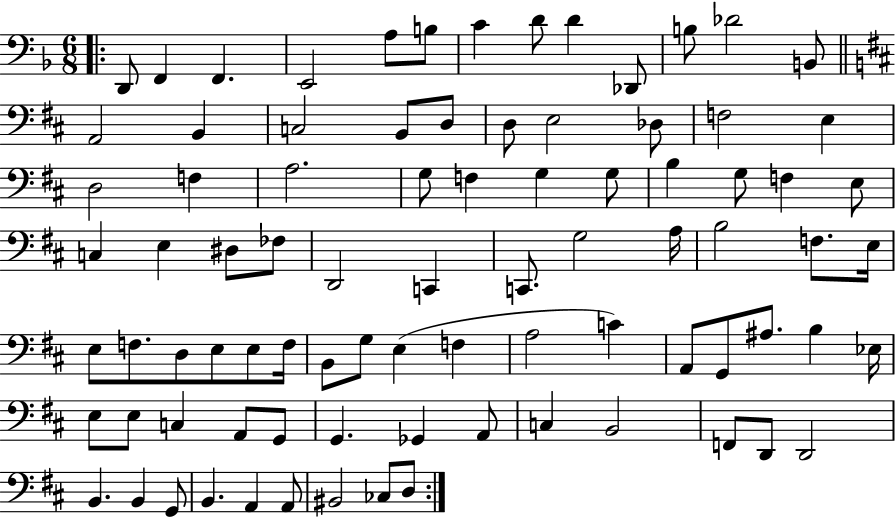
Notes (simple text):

D2/e F2/q F2/q. E2/h A3/e B3/e C4/q D4/e D4/q Db2/e B3/e Db4/h B2/e A2/h B2/q C3/h B2/e D3/e D3/e E3/h Db3/e F3/h E3/q D3/h F3/q A3/h. G3/e F3/q G3/q G3/e B3/q G3/e F3/q E3/e C3/q E3/q D#3/e Fb3/e D2/h C2/q C2/e. G3/h A3/s B3/h F3/e. E3/s E3/e F3/e. D3/e E3/e E3/e F3/s B2/e G3/e E3/q F3/q A3/h C4/q A2/e G2/e A#3/e. B3/q Eb3/s E3/e E3/e C3/q A2/e G2/e G2/q. Gb2/q A2/e C3/q B2/h F2/e D2/e D2/h B2/q. B2/q G2/e B2/q. A2/q A2/e B#2/h Cb3/e D3/e